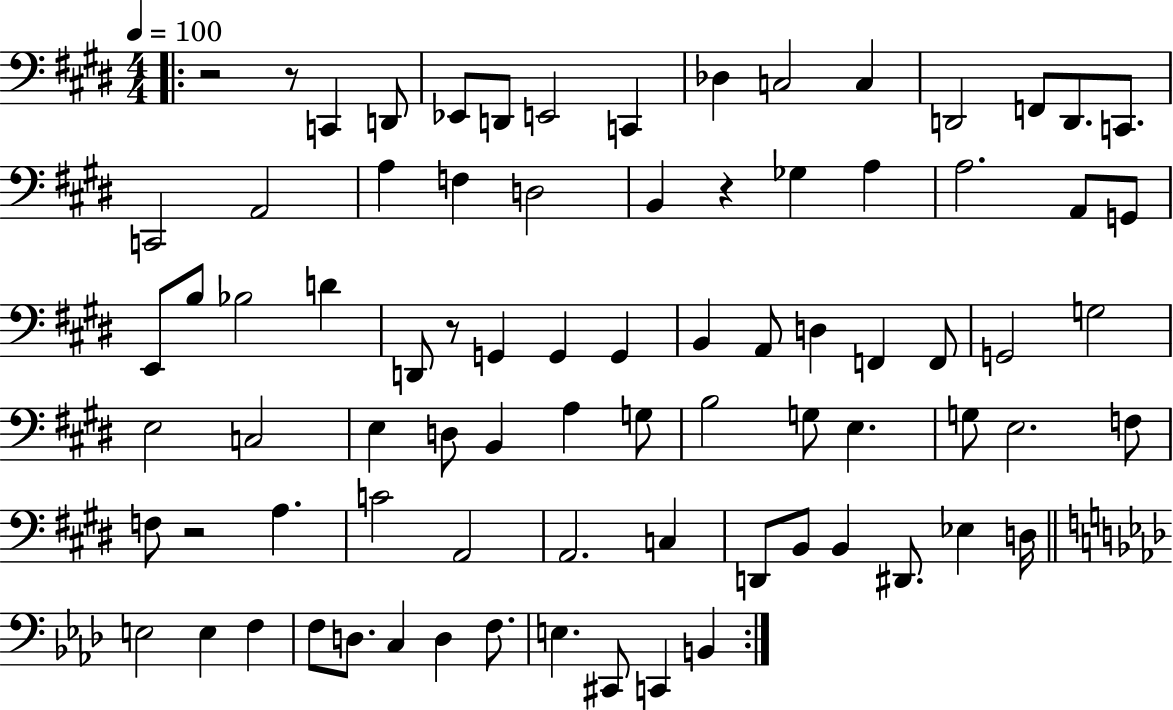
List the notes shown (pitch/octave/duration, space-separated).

R/h R/e C2/q D2/e Eb2/e D2/e E2/h C2/q Db3/q C3/h C3/q D2/h F2/e D2/e. C2/e. C2/h A2/h A3/q F3/q D3/h B2/q R/q Gb3/q A3/q A3/h. A2/e G2/e E2/e B3/e Bb3/h D4/q D2/e R/e G2/q G2/q G2/q B2/q A2/e D3/q F2/q F2/e G2/h G3/h E3/h C3/h E3/q D3/e B2/q A3/q G3/e B3/h G3/e E3/q. G3/e E3/h. F3/e F3/e R/h A3/q. C4/h A2/h A2/h. C3/q D2/e B2/e B2/q D#2/e. Eb3/q D3/s E3/h E3/q F3/q F3/e D3/e. C3/q D3/q F3/e. E3/q. C#2/e C2/q B2/q